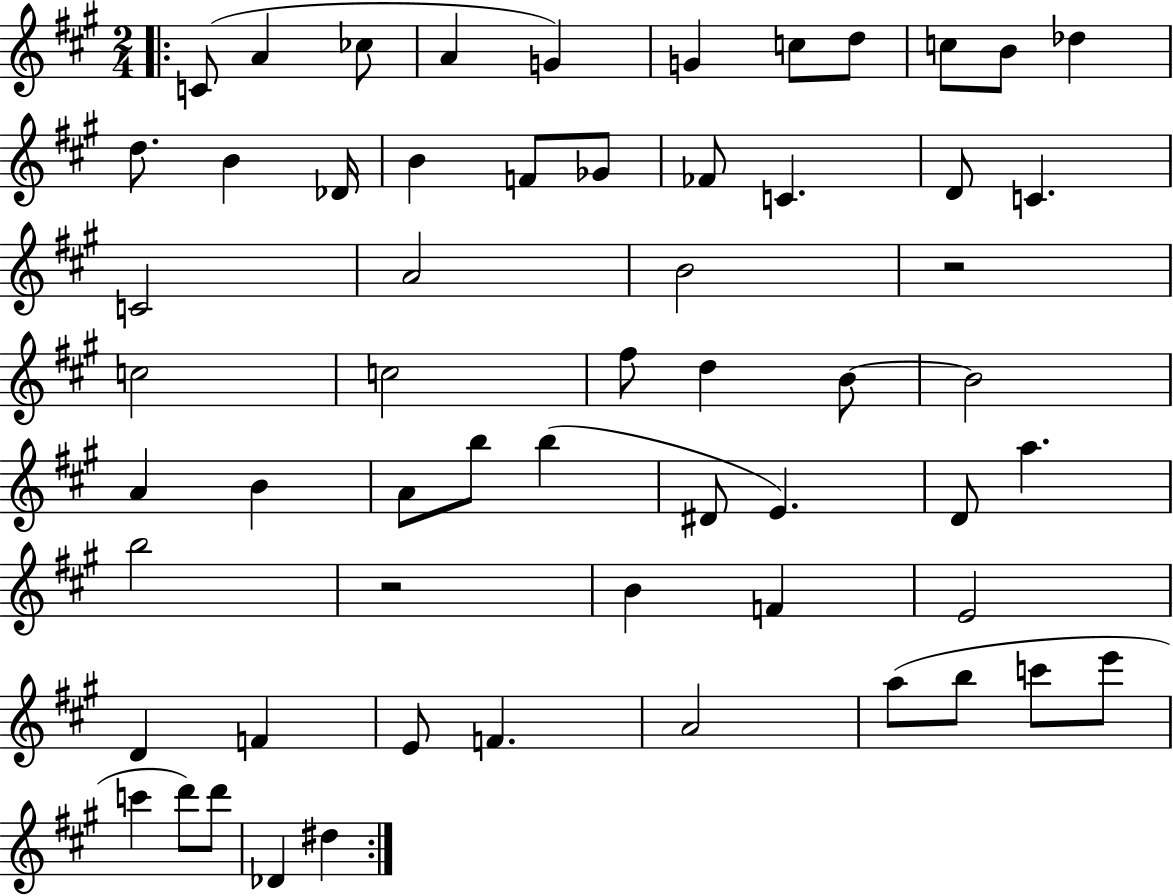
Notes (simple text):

C4/e A4/q Cb5/e A4/q G4/q G4/q C5/e D5/e C5/e B4/e Db5/q D5/e. B4/q Db4/s B4/q F4/e Gb4/e Fb4/e C4/q. D4/e C4/q. C4/h A4/h B4/h R/h C5/h C5/h F#5/e D5/q B4/e B4/h A4/q B4/q A4/e B5/e B5/q D#4/e E4/q. D4/e A5/q. B5/h R/h B4/q F4/q E4/h D4/q F4/q E4/e F4/q. A4/h A5/e B5/e C6/e E6/e C6/q D6/e D6/e Db4/q D#5/q